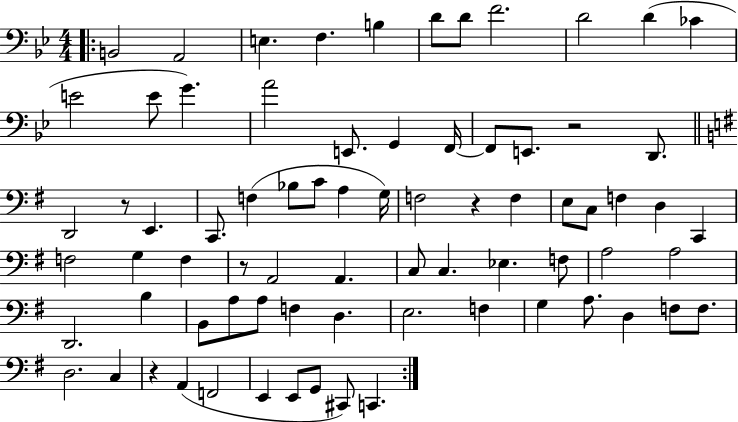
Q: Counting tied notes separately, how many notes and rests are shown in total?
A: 75